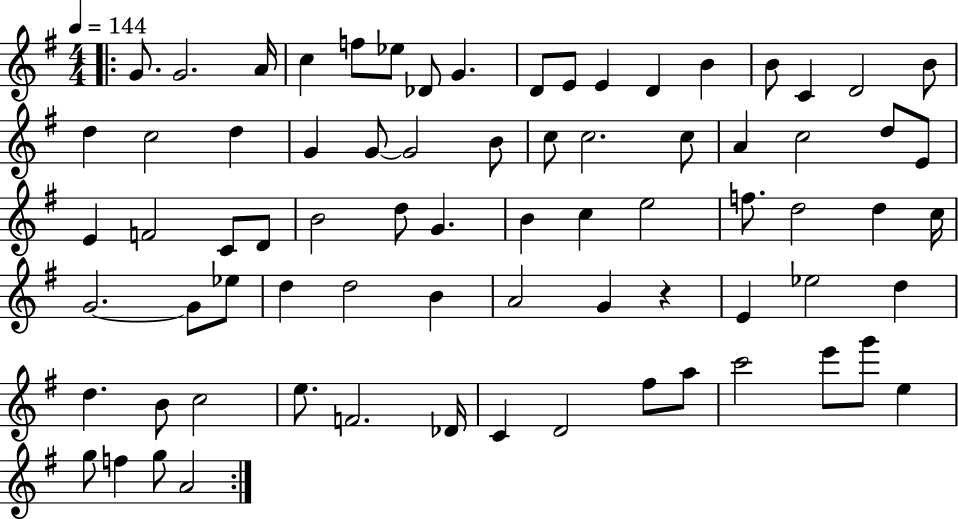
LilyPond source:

{
  \clef treble
  \numericTimeSignature
  \time 4/4
  \key g \major
  \tempo 4 = 144
  \repeat volta 2 { \bar ".|:" g'8. g'2. a'16 | c''4 f''8 ees''8 des'8 g'4. | d'8 e'8 e'4 d'4 b'4 | b'8 c'4 d'2 b'8 | \break d''4 c''2 d''4 | g'4 g'8~ g'2 b'8 | c''8 c''2. c''8 | a'4 c''2 d''8 e'8 | \break e'4 f'2 c'8 d'8 | b'2 d''8 g'4. | b'4 c''4 e''2 | f''8. d''2 d''4 c''16 | \break g'2.~ g'8 ees''8 | d''4 d''2 b'4 | a'2 g'4 r4 | e'4 ees''2 d''4 | \break d''4. b'8 c''2 | e''8. f'2. des'16 | c'4 d'2 fis''8 a''8 | c'''2 e'''8 g'''8 e''4 | \break g''8 f''4 g''8 a'2 | }
}